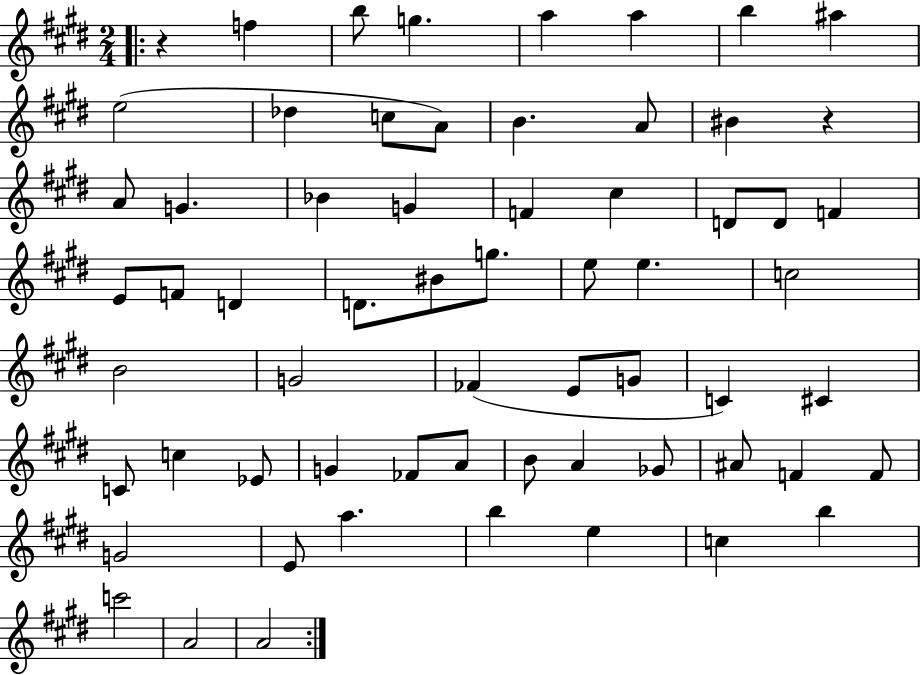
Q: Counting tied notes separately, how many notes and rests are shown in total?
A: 63